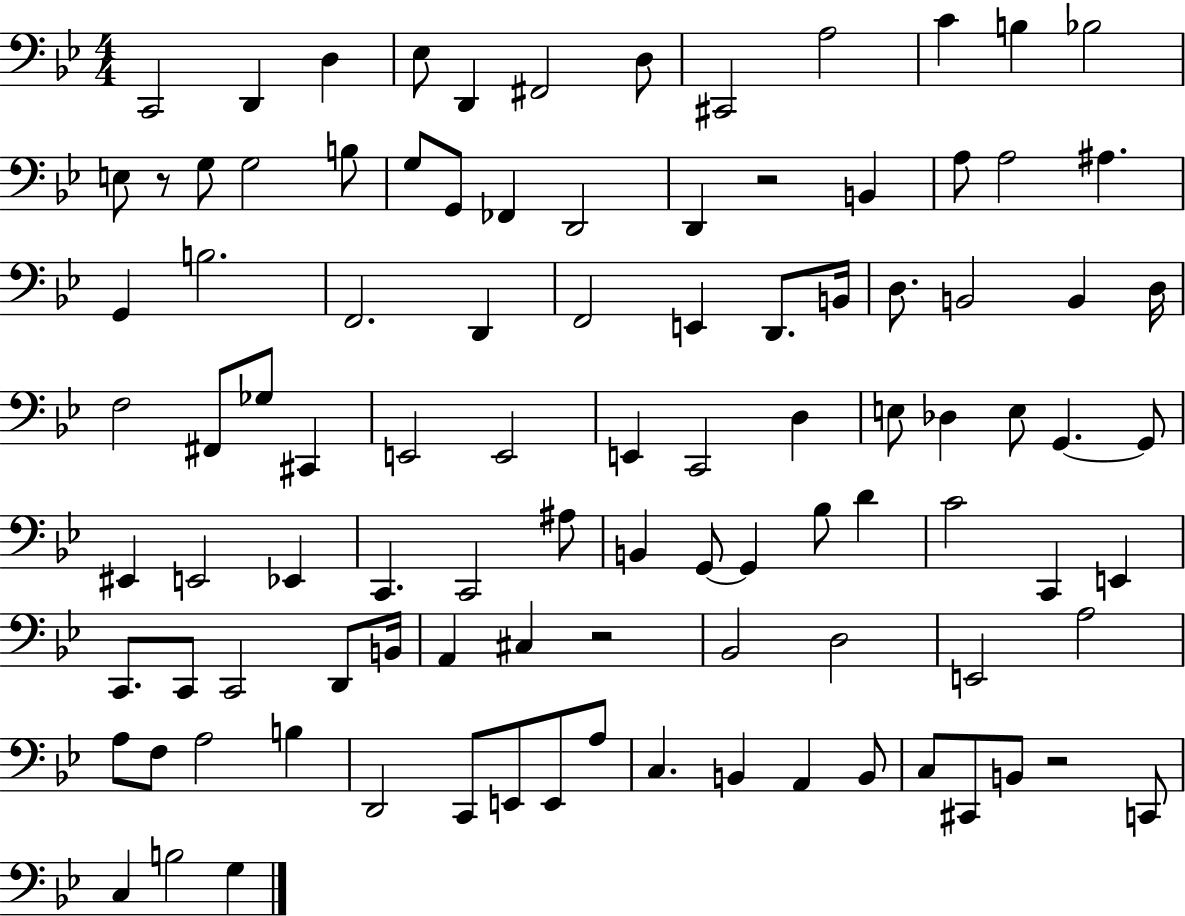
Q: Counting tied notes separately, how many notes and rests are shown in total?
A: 100